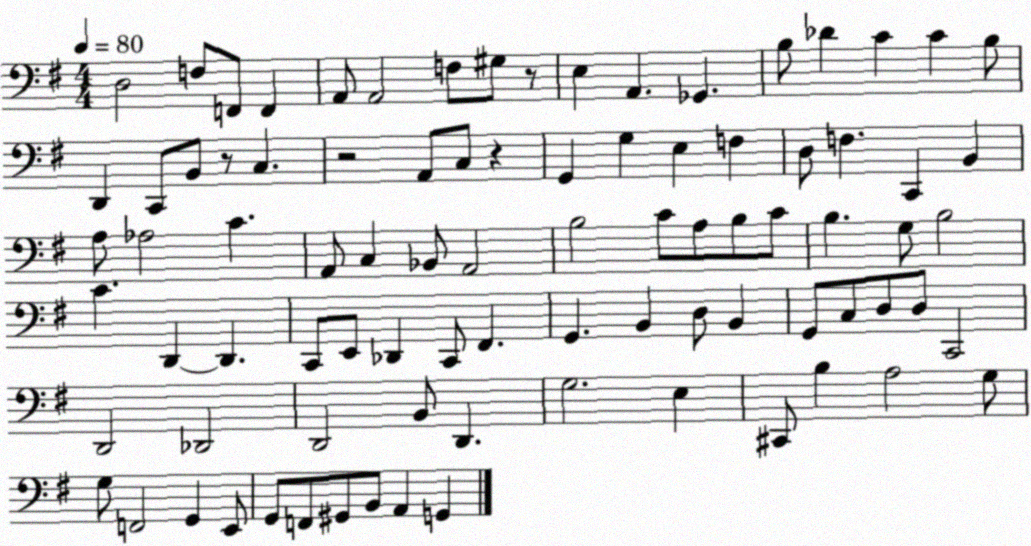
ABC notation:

X:1
T:
M:4/4
L:1/8
Q:1/4=80
K:G clef=bass
D,4 =F, =F,, =F,,2 | A,, A,,4 =F, ^G, z | E,2 A,,3 _G,,3 | B, _D2 C2 C2 B, |
D,,2 C,, B,, z C,3 | z4 A,, C, z2 | G,,2 G,2 E,2 =F,2 | D, =F,3 C,,2 B,,2 |
A, _A,4 C3 | A,, C,2 _B,, A,,4 | B,4 C A, B, C | B,3 G, B,4 |
C3 D,,2- D,,3 | C,, E,, _D,,2 C,, F,,3 | G,,3 B,,2 D, B,,2 | G,, C, D, D, C,,4 |
D,,4 _D,,4 | D,,4 B,, D,,3 | G,6 E,2 | ^C,, B,2 A,4 G, |
G, =F,,4 G,,2 E,, | G,, =F,, ^G,, B,, A,,2 =G,,2 |]